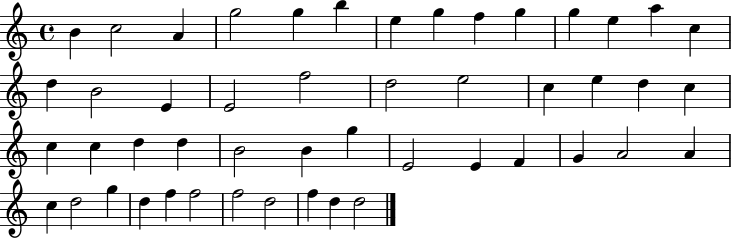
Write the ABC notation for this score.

X:1
T:
M:C
L:1/8
K:C
B2 c4 A2 | g4 g2 b2 | e2 g2 f2 g2 | g2 e2 a2 c2 |
d2 B4 E2 | E4 f4 | d4 e4 | c2 e2 d2 c2 |
c2 c2 d2 d2 | B4 B2 g2 | E4 E2 F2 | G2 A4 A2 |
c2 d4 g2 | d2 f2 f4 | f4 d4 | f2 d2 d4 |]